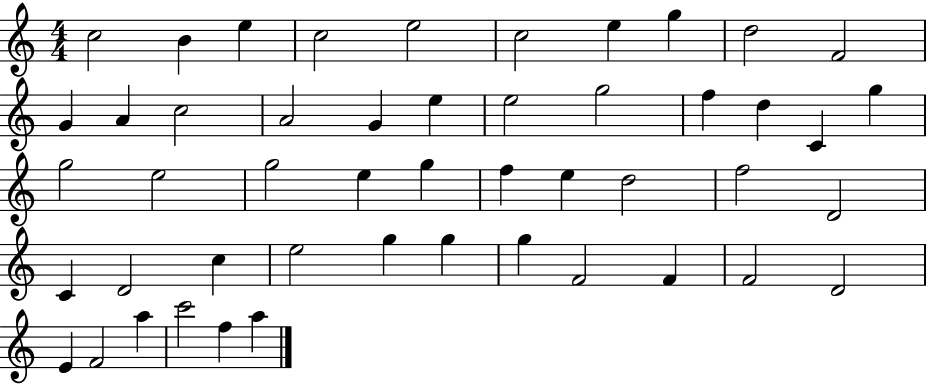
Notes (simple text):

C5/h B4/q E5/q C5/h E5/h C5/h E5/q G5/q D5/h F4/h G4/q A4/q C5/h A4/h G4/q E5/q E5/h G5/h F5/q D5/q C4/q G5/q G5/h E5/h G5/h E5/q G5/q F5/q E5/q D5/h F5/h D4/h C4/q D4/h C5/q E5/h G5/q G5/q G5/q F4/h F4/q F4/h D4/h E4/q F4/h A5/q C6/h F5/q A5/q